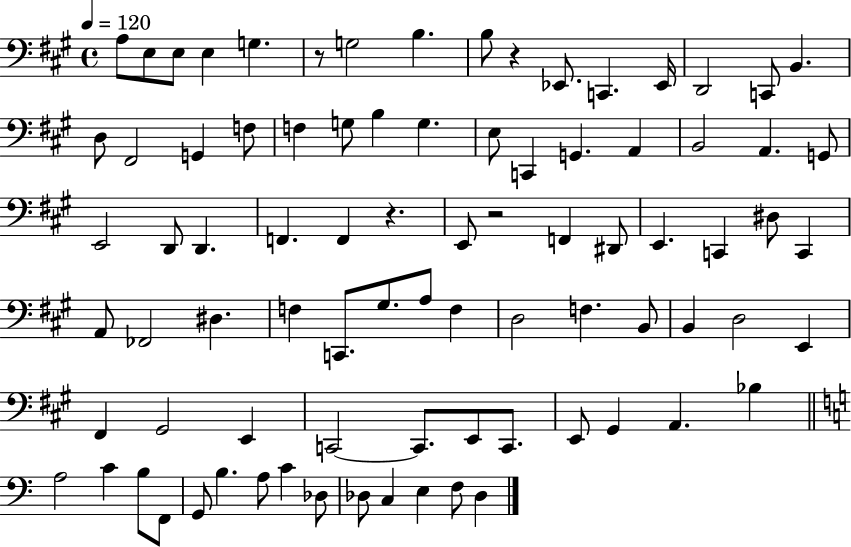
A3/e E3/e E3/e E3/q G3/q. R/e G3/h B3/q. B3/e R/q Eb2/e. C2/q. Eb2/s D2/h C2/e B2/q. D3/e F#2/h G2/q F3/e F3/q G3/e B3/q G3/q. E3/e C2/q G2/q. A2/q B2/h A2/q. G2/e E2/h D2/e D2/q. F2/q. F2/q R/q. E2/e R/h F2/q D#2/e E2/q. C2/q D#3/e C2/q A2/e Fb2/h D#3/q. F3/q C2/e. G#3/e. A3/e F3/q D3/h F3/q. B2/e B2/q D3/h E2/q F#2/q G#2/h E2/q C2/h C2/e. E2/e C2/e. E2/e G#2/q A2/q. Bb3/q A3/h C4/q B3/e F2/e G2/e B3/q. A3/e C4/q Db3/e Db3/e C3/q E3/q F3/e Db3/q